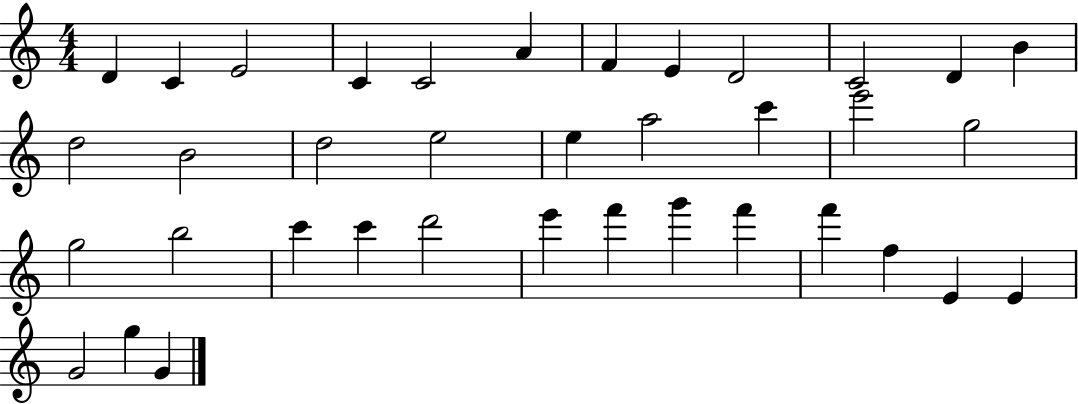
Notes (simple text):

D4/q C4/q E4/h C4/q C4/h A4/q F4/q E4/q D4/h C4/h D4/q B4/q D5/h B4/h D5/h E5/h E5/q A5/h C6/q E6/h G5/h G5/h B5/h C6/q C6/q D6/h E6/q F6/q G6/q F6/q F6/q F5/q E4/q E4/q G4/h G5/q G4/q